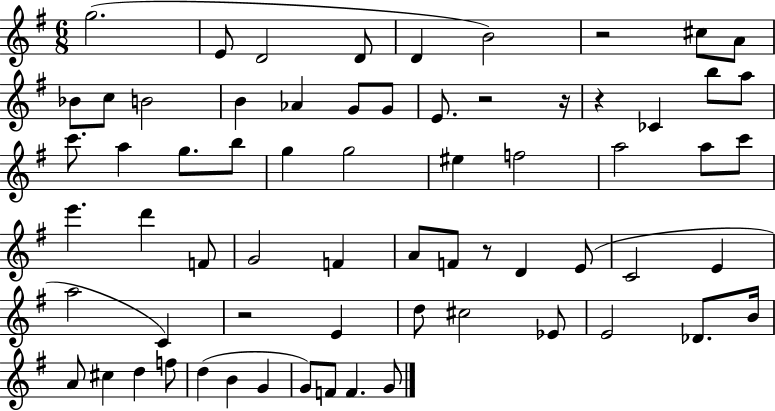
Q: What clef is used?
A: treble